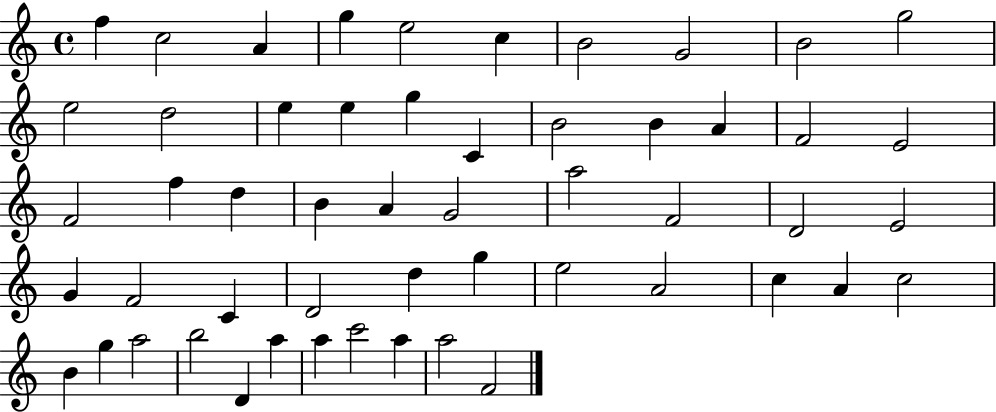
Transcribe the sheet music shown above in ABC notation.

X:1
T:
M:C
L:1/8
K:C
f2 c4 A2 | g2 e4 c2 | B4 G4 | B4 g4 |
e4 d4 | e2 e2 g2 C2 | B4 B2 A2 | F4 E4 |
F4 f2 d2 | B2 A2 G4 | a4 F4 | D4 E4 |
G2 F4 C2 | D4 d2 g2 | e4 A4 | c2 A2 c4 |
B2 g2 a4 | b4 D2 a2 | a2 c'4 a2 | a4 F4 |]